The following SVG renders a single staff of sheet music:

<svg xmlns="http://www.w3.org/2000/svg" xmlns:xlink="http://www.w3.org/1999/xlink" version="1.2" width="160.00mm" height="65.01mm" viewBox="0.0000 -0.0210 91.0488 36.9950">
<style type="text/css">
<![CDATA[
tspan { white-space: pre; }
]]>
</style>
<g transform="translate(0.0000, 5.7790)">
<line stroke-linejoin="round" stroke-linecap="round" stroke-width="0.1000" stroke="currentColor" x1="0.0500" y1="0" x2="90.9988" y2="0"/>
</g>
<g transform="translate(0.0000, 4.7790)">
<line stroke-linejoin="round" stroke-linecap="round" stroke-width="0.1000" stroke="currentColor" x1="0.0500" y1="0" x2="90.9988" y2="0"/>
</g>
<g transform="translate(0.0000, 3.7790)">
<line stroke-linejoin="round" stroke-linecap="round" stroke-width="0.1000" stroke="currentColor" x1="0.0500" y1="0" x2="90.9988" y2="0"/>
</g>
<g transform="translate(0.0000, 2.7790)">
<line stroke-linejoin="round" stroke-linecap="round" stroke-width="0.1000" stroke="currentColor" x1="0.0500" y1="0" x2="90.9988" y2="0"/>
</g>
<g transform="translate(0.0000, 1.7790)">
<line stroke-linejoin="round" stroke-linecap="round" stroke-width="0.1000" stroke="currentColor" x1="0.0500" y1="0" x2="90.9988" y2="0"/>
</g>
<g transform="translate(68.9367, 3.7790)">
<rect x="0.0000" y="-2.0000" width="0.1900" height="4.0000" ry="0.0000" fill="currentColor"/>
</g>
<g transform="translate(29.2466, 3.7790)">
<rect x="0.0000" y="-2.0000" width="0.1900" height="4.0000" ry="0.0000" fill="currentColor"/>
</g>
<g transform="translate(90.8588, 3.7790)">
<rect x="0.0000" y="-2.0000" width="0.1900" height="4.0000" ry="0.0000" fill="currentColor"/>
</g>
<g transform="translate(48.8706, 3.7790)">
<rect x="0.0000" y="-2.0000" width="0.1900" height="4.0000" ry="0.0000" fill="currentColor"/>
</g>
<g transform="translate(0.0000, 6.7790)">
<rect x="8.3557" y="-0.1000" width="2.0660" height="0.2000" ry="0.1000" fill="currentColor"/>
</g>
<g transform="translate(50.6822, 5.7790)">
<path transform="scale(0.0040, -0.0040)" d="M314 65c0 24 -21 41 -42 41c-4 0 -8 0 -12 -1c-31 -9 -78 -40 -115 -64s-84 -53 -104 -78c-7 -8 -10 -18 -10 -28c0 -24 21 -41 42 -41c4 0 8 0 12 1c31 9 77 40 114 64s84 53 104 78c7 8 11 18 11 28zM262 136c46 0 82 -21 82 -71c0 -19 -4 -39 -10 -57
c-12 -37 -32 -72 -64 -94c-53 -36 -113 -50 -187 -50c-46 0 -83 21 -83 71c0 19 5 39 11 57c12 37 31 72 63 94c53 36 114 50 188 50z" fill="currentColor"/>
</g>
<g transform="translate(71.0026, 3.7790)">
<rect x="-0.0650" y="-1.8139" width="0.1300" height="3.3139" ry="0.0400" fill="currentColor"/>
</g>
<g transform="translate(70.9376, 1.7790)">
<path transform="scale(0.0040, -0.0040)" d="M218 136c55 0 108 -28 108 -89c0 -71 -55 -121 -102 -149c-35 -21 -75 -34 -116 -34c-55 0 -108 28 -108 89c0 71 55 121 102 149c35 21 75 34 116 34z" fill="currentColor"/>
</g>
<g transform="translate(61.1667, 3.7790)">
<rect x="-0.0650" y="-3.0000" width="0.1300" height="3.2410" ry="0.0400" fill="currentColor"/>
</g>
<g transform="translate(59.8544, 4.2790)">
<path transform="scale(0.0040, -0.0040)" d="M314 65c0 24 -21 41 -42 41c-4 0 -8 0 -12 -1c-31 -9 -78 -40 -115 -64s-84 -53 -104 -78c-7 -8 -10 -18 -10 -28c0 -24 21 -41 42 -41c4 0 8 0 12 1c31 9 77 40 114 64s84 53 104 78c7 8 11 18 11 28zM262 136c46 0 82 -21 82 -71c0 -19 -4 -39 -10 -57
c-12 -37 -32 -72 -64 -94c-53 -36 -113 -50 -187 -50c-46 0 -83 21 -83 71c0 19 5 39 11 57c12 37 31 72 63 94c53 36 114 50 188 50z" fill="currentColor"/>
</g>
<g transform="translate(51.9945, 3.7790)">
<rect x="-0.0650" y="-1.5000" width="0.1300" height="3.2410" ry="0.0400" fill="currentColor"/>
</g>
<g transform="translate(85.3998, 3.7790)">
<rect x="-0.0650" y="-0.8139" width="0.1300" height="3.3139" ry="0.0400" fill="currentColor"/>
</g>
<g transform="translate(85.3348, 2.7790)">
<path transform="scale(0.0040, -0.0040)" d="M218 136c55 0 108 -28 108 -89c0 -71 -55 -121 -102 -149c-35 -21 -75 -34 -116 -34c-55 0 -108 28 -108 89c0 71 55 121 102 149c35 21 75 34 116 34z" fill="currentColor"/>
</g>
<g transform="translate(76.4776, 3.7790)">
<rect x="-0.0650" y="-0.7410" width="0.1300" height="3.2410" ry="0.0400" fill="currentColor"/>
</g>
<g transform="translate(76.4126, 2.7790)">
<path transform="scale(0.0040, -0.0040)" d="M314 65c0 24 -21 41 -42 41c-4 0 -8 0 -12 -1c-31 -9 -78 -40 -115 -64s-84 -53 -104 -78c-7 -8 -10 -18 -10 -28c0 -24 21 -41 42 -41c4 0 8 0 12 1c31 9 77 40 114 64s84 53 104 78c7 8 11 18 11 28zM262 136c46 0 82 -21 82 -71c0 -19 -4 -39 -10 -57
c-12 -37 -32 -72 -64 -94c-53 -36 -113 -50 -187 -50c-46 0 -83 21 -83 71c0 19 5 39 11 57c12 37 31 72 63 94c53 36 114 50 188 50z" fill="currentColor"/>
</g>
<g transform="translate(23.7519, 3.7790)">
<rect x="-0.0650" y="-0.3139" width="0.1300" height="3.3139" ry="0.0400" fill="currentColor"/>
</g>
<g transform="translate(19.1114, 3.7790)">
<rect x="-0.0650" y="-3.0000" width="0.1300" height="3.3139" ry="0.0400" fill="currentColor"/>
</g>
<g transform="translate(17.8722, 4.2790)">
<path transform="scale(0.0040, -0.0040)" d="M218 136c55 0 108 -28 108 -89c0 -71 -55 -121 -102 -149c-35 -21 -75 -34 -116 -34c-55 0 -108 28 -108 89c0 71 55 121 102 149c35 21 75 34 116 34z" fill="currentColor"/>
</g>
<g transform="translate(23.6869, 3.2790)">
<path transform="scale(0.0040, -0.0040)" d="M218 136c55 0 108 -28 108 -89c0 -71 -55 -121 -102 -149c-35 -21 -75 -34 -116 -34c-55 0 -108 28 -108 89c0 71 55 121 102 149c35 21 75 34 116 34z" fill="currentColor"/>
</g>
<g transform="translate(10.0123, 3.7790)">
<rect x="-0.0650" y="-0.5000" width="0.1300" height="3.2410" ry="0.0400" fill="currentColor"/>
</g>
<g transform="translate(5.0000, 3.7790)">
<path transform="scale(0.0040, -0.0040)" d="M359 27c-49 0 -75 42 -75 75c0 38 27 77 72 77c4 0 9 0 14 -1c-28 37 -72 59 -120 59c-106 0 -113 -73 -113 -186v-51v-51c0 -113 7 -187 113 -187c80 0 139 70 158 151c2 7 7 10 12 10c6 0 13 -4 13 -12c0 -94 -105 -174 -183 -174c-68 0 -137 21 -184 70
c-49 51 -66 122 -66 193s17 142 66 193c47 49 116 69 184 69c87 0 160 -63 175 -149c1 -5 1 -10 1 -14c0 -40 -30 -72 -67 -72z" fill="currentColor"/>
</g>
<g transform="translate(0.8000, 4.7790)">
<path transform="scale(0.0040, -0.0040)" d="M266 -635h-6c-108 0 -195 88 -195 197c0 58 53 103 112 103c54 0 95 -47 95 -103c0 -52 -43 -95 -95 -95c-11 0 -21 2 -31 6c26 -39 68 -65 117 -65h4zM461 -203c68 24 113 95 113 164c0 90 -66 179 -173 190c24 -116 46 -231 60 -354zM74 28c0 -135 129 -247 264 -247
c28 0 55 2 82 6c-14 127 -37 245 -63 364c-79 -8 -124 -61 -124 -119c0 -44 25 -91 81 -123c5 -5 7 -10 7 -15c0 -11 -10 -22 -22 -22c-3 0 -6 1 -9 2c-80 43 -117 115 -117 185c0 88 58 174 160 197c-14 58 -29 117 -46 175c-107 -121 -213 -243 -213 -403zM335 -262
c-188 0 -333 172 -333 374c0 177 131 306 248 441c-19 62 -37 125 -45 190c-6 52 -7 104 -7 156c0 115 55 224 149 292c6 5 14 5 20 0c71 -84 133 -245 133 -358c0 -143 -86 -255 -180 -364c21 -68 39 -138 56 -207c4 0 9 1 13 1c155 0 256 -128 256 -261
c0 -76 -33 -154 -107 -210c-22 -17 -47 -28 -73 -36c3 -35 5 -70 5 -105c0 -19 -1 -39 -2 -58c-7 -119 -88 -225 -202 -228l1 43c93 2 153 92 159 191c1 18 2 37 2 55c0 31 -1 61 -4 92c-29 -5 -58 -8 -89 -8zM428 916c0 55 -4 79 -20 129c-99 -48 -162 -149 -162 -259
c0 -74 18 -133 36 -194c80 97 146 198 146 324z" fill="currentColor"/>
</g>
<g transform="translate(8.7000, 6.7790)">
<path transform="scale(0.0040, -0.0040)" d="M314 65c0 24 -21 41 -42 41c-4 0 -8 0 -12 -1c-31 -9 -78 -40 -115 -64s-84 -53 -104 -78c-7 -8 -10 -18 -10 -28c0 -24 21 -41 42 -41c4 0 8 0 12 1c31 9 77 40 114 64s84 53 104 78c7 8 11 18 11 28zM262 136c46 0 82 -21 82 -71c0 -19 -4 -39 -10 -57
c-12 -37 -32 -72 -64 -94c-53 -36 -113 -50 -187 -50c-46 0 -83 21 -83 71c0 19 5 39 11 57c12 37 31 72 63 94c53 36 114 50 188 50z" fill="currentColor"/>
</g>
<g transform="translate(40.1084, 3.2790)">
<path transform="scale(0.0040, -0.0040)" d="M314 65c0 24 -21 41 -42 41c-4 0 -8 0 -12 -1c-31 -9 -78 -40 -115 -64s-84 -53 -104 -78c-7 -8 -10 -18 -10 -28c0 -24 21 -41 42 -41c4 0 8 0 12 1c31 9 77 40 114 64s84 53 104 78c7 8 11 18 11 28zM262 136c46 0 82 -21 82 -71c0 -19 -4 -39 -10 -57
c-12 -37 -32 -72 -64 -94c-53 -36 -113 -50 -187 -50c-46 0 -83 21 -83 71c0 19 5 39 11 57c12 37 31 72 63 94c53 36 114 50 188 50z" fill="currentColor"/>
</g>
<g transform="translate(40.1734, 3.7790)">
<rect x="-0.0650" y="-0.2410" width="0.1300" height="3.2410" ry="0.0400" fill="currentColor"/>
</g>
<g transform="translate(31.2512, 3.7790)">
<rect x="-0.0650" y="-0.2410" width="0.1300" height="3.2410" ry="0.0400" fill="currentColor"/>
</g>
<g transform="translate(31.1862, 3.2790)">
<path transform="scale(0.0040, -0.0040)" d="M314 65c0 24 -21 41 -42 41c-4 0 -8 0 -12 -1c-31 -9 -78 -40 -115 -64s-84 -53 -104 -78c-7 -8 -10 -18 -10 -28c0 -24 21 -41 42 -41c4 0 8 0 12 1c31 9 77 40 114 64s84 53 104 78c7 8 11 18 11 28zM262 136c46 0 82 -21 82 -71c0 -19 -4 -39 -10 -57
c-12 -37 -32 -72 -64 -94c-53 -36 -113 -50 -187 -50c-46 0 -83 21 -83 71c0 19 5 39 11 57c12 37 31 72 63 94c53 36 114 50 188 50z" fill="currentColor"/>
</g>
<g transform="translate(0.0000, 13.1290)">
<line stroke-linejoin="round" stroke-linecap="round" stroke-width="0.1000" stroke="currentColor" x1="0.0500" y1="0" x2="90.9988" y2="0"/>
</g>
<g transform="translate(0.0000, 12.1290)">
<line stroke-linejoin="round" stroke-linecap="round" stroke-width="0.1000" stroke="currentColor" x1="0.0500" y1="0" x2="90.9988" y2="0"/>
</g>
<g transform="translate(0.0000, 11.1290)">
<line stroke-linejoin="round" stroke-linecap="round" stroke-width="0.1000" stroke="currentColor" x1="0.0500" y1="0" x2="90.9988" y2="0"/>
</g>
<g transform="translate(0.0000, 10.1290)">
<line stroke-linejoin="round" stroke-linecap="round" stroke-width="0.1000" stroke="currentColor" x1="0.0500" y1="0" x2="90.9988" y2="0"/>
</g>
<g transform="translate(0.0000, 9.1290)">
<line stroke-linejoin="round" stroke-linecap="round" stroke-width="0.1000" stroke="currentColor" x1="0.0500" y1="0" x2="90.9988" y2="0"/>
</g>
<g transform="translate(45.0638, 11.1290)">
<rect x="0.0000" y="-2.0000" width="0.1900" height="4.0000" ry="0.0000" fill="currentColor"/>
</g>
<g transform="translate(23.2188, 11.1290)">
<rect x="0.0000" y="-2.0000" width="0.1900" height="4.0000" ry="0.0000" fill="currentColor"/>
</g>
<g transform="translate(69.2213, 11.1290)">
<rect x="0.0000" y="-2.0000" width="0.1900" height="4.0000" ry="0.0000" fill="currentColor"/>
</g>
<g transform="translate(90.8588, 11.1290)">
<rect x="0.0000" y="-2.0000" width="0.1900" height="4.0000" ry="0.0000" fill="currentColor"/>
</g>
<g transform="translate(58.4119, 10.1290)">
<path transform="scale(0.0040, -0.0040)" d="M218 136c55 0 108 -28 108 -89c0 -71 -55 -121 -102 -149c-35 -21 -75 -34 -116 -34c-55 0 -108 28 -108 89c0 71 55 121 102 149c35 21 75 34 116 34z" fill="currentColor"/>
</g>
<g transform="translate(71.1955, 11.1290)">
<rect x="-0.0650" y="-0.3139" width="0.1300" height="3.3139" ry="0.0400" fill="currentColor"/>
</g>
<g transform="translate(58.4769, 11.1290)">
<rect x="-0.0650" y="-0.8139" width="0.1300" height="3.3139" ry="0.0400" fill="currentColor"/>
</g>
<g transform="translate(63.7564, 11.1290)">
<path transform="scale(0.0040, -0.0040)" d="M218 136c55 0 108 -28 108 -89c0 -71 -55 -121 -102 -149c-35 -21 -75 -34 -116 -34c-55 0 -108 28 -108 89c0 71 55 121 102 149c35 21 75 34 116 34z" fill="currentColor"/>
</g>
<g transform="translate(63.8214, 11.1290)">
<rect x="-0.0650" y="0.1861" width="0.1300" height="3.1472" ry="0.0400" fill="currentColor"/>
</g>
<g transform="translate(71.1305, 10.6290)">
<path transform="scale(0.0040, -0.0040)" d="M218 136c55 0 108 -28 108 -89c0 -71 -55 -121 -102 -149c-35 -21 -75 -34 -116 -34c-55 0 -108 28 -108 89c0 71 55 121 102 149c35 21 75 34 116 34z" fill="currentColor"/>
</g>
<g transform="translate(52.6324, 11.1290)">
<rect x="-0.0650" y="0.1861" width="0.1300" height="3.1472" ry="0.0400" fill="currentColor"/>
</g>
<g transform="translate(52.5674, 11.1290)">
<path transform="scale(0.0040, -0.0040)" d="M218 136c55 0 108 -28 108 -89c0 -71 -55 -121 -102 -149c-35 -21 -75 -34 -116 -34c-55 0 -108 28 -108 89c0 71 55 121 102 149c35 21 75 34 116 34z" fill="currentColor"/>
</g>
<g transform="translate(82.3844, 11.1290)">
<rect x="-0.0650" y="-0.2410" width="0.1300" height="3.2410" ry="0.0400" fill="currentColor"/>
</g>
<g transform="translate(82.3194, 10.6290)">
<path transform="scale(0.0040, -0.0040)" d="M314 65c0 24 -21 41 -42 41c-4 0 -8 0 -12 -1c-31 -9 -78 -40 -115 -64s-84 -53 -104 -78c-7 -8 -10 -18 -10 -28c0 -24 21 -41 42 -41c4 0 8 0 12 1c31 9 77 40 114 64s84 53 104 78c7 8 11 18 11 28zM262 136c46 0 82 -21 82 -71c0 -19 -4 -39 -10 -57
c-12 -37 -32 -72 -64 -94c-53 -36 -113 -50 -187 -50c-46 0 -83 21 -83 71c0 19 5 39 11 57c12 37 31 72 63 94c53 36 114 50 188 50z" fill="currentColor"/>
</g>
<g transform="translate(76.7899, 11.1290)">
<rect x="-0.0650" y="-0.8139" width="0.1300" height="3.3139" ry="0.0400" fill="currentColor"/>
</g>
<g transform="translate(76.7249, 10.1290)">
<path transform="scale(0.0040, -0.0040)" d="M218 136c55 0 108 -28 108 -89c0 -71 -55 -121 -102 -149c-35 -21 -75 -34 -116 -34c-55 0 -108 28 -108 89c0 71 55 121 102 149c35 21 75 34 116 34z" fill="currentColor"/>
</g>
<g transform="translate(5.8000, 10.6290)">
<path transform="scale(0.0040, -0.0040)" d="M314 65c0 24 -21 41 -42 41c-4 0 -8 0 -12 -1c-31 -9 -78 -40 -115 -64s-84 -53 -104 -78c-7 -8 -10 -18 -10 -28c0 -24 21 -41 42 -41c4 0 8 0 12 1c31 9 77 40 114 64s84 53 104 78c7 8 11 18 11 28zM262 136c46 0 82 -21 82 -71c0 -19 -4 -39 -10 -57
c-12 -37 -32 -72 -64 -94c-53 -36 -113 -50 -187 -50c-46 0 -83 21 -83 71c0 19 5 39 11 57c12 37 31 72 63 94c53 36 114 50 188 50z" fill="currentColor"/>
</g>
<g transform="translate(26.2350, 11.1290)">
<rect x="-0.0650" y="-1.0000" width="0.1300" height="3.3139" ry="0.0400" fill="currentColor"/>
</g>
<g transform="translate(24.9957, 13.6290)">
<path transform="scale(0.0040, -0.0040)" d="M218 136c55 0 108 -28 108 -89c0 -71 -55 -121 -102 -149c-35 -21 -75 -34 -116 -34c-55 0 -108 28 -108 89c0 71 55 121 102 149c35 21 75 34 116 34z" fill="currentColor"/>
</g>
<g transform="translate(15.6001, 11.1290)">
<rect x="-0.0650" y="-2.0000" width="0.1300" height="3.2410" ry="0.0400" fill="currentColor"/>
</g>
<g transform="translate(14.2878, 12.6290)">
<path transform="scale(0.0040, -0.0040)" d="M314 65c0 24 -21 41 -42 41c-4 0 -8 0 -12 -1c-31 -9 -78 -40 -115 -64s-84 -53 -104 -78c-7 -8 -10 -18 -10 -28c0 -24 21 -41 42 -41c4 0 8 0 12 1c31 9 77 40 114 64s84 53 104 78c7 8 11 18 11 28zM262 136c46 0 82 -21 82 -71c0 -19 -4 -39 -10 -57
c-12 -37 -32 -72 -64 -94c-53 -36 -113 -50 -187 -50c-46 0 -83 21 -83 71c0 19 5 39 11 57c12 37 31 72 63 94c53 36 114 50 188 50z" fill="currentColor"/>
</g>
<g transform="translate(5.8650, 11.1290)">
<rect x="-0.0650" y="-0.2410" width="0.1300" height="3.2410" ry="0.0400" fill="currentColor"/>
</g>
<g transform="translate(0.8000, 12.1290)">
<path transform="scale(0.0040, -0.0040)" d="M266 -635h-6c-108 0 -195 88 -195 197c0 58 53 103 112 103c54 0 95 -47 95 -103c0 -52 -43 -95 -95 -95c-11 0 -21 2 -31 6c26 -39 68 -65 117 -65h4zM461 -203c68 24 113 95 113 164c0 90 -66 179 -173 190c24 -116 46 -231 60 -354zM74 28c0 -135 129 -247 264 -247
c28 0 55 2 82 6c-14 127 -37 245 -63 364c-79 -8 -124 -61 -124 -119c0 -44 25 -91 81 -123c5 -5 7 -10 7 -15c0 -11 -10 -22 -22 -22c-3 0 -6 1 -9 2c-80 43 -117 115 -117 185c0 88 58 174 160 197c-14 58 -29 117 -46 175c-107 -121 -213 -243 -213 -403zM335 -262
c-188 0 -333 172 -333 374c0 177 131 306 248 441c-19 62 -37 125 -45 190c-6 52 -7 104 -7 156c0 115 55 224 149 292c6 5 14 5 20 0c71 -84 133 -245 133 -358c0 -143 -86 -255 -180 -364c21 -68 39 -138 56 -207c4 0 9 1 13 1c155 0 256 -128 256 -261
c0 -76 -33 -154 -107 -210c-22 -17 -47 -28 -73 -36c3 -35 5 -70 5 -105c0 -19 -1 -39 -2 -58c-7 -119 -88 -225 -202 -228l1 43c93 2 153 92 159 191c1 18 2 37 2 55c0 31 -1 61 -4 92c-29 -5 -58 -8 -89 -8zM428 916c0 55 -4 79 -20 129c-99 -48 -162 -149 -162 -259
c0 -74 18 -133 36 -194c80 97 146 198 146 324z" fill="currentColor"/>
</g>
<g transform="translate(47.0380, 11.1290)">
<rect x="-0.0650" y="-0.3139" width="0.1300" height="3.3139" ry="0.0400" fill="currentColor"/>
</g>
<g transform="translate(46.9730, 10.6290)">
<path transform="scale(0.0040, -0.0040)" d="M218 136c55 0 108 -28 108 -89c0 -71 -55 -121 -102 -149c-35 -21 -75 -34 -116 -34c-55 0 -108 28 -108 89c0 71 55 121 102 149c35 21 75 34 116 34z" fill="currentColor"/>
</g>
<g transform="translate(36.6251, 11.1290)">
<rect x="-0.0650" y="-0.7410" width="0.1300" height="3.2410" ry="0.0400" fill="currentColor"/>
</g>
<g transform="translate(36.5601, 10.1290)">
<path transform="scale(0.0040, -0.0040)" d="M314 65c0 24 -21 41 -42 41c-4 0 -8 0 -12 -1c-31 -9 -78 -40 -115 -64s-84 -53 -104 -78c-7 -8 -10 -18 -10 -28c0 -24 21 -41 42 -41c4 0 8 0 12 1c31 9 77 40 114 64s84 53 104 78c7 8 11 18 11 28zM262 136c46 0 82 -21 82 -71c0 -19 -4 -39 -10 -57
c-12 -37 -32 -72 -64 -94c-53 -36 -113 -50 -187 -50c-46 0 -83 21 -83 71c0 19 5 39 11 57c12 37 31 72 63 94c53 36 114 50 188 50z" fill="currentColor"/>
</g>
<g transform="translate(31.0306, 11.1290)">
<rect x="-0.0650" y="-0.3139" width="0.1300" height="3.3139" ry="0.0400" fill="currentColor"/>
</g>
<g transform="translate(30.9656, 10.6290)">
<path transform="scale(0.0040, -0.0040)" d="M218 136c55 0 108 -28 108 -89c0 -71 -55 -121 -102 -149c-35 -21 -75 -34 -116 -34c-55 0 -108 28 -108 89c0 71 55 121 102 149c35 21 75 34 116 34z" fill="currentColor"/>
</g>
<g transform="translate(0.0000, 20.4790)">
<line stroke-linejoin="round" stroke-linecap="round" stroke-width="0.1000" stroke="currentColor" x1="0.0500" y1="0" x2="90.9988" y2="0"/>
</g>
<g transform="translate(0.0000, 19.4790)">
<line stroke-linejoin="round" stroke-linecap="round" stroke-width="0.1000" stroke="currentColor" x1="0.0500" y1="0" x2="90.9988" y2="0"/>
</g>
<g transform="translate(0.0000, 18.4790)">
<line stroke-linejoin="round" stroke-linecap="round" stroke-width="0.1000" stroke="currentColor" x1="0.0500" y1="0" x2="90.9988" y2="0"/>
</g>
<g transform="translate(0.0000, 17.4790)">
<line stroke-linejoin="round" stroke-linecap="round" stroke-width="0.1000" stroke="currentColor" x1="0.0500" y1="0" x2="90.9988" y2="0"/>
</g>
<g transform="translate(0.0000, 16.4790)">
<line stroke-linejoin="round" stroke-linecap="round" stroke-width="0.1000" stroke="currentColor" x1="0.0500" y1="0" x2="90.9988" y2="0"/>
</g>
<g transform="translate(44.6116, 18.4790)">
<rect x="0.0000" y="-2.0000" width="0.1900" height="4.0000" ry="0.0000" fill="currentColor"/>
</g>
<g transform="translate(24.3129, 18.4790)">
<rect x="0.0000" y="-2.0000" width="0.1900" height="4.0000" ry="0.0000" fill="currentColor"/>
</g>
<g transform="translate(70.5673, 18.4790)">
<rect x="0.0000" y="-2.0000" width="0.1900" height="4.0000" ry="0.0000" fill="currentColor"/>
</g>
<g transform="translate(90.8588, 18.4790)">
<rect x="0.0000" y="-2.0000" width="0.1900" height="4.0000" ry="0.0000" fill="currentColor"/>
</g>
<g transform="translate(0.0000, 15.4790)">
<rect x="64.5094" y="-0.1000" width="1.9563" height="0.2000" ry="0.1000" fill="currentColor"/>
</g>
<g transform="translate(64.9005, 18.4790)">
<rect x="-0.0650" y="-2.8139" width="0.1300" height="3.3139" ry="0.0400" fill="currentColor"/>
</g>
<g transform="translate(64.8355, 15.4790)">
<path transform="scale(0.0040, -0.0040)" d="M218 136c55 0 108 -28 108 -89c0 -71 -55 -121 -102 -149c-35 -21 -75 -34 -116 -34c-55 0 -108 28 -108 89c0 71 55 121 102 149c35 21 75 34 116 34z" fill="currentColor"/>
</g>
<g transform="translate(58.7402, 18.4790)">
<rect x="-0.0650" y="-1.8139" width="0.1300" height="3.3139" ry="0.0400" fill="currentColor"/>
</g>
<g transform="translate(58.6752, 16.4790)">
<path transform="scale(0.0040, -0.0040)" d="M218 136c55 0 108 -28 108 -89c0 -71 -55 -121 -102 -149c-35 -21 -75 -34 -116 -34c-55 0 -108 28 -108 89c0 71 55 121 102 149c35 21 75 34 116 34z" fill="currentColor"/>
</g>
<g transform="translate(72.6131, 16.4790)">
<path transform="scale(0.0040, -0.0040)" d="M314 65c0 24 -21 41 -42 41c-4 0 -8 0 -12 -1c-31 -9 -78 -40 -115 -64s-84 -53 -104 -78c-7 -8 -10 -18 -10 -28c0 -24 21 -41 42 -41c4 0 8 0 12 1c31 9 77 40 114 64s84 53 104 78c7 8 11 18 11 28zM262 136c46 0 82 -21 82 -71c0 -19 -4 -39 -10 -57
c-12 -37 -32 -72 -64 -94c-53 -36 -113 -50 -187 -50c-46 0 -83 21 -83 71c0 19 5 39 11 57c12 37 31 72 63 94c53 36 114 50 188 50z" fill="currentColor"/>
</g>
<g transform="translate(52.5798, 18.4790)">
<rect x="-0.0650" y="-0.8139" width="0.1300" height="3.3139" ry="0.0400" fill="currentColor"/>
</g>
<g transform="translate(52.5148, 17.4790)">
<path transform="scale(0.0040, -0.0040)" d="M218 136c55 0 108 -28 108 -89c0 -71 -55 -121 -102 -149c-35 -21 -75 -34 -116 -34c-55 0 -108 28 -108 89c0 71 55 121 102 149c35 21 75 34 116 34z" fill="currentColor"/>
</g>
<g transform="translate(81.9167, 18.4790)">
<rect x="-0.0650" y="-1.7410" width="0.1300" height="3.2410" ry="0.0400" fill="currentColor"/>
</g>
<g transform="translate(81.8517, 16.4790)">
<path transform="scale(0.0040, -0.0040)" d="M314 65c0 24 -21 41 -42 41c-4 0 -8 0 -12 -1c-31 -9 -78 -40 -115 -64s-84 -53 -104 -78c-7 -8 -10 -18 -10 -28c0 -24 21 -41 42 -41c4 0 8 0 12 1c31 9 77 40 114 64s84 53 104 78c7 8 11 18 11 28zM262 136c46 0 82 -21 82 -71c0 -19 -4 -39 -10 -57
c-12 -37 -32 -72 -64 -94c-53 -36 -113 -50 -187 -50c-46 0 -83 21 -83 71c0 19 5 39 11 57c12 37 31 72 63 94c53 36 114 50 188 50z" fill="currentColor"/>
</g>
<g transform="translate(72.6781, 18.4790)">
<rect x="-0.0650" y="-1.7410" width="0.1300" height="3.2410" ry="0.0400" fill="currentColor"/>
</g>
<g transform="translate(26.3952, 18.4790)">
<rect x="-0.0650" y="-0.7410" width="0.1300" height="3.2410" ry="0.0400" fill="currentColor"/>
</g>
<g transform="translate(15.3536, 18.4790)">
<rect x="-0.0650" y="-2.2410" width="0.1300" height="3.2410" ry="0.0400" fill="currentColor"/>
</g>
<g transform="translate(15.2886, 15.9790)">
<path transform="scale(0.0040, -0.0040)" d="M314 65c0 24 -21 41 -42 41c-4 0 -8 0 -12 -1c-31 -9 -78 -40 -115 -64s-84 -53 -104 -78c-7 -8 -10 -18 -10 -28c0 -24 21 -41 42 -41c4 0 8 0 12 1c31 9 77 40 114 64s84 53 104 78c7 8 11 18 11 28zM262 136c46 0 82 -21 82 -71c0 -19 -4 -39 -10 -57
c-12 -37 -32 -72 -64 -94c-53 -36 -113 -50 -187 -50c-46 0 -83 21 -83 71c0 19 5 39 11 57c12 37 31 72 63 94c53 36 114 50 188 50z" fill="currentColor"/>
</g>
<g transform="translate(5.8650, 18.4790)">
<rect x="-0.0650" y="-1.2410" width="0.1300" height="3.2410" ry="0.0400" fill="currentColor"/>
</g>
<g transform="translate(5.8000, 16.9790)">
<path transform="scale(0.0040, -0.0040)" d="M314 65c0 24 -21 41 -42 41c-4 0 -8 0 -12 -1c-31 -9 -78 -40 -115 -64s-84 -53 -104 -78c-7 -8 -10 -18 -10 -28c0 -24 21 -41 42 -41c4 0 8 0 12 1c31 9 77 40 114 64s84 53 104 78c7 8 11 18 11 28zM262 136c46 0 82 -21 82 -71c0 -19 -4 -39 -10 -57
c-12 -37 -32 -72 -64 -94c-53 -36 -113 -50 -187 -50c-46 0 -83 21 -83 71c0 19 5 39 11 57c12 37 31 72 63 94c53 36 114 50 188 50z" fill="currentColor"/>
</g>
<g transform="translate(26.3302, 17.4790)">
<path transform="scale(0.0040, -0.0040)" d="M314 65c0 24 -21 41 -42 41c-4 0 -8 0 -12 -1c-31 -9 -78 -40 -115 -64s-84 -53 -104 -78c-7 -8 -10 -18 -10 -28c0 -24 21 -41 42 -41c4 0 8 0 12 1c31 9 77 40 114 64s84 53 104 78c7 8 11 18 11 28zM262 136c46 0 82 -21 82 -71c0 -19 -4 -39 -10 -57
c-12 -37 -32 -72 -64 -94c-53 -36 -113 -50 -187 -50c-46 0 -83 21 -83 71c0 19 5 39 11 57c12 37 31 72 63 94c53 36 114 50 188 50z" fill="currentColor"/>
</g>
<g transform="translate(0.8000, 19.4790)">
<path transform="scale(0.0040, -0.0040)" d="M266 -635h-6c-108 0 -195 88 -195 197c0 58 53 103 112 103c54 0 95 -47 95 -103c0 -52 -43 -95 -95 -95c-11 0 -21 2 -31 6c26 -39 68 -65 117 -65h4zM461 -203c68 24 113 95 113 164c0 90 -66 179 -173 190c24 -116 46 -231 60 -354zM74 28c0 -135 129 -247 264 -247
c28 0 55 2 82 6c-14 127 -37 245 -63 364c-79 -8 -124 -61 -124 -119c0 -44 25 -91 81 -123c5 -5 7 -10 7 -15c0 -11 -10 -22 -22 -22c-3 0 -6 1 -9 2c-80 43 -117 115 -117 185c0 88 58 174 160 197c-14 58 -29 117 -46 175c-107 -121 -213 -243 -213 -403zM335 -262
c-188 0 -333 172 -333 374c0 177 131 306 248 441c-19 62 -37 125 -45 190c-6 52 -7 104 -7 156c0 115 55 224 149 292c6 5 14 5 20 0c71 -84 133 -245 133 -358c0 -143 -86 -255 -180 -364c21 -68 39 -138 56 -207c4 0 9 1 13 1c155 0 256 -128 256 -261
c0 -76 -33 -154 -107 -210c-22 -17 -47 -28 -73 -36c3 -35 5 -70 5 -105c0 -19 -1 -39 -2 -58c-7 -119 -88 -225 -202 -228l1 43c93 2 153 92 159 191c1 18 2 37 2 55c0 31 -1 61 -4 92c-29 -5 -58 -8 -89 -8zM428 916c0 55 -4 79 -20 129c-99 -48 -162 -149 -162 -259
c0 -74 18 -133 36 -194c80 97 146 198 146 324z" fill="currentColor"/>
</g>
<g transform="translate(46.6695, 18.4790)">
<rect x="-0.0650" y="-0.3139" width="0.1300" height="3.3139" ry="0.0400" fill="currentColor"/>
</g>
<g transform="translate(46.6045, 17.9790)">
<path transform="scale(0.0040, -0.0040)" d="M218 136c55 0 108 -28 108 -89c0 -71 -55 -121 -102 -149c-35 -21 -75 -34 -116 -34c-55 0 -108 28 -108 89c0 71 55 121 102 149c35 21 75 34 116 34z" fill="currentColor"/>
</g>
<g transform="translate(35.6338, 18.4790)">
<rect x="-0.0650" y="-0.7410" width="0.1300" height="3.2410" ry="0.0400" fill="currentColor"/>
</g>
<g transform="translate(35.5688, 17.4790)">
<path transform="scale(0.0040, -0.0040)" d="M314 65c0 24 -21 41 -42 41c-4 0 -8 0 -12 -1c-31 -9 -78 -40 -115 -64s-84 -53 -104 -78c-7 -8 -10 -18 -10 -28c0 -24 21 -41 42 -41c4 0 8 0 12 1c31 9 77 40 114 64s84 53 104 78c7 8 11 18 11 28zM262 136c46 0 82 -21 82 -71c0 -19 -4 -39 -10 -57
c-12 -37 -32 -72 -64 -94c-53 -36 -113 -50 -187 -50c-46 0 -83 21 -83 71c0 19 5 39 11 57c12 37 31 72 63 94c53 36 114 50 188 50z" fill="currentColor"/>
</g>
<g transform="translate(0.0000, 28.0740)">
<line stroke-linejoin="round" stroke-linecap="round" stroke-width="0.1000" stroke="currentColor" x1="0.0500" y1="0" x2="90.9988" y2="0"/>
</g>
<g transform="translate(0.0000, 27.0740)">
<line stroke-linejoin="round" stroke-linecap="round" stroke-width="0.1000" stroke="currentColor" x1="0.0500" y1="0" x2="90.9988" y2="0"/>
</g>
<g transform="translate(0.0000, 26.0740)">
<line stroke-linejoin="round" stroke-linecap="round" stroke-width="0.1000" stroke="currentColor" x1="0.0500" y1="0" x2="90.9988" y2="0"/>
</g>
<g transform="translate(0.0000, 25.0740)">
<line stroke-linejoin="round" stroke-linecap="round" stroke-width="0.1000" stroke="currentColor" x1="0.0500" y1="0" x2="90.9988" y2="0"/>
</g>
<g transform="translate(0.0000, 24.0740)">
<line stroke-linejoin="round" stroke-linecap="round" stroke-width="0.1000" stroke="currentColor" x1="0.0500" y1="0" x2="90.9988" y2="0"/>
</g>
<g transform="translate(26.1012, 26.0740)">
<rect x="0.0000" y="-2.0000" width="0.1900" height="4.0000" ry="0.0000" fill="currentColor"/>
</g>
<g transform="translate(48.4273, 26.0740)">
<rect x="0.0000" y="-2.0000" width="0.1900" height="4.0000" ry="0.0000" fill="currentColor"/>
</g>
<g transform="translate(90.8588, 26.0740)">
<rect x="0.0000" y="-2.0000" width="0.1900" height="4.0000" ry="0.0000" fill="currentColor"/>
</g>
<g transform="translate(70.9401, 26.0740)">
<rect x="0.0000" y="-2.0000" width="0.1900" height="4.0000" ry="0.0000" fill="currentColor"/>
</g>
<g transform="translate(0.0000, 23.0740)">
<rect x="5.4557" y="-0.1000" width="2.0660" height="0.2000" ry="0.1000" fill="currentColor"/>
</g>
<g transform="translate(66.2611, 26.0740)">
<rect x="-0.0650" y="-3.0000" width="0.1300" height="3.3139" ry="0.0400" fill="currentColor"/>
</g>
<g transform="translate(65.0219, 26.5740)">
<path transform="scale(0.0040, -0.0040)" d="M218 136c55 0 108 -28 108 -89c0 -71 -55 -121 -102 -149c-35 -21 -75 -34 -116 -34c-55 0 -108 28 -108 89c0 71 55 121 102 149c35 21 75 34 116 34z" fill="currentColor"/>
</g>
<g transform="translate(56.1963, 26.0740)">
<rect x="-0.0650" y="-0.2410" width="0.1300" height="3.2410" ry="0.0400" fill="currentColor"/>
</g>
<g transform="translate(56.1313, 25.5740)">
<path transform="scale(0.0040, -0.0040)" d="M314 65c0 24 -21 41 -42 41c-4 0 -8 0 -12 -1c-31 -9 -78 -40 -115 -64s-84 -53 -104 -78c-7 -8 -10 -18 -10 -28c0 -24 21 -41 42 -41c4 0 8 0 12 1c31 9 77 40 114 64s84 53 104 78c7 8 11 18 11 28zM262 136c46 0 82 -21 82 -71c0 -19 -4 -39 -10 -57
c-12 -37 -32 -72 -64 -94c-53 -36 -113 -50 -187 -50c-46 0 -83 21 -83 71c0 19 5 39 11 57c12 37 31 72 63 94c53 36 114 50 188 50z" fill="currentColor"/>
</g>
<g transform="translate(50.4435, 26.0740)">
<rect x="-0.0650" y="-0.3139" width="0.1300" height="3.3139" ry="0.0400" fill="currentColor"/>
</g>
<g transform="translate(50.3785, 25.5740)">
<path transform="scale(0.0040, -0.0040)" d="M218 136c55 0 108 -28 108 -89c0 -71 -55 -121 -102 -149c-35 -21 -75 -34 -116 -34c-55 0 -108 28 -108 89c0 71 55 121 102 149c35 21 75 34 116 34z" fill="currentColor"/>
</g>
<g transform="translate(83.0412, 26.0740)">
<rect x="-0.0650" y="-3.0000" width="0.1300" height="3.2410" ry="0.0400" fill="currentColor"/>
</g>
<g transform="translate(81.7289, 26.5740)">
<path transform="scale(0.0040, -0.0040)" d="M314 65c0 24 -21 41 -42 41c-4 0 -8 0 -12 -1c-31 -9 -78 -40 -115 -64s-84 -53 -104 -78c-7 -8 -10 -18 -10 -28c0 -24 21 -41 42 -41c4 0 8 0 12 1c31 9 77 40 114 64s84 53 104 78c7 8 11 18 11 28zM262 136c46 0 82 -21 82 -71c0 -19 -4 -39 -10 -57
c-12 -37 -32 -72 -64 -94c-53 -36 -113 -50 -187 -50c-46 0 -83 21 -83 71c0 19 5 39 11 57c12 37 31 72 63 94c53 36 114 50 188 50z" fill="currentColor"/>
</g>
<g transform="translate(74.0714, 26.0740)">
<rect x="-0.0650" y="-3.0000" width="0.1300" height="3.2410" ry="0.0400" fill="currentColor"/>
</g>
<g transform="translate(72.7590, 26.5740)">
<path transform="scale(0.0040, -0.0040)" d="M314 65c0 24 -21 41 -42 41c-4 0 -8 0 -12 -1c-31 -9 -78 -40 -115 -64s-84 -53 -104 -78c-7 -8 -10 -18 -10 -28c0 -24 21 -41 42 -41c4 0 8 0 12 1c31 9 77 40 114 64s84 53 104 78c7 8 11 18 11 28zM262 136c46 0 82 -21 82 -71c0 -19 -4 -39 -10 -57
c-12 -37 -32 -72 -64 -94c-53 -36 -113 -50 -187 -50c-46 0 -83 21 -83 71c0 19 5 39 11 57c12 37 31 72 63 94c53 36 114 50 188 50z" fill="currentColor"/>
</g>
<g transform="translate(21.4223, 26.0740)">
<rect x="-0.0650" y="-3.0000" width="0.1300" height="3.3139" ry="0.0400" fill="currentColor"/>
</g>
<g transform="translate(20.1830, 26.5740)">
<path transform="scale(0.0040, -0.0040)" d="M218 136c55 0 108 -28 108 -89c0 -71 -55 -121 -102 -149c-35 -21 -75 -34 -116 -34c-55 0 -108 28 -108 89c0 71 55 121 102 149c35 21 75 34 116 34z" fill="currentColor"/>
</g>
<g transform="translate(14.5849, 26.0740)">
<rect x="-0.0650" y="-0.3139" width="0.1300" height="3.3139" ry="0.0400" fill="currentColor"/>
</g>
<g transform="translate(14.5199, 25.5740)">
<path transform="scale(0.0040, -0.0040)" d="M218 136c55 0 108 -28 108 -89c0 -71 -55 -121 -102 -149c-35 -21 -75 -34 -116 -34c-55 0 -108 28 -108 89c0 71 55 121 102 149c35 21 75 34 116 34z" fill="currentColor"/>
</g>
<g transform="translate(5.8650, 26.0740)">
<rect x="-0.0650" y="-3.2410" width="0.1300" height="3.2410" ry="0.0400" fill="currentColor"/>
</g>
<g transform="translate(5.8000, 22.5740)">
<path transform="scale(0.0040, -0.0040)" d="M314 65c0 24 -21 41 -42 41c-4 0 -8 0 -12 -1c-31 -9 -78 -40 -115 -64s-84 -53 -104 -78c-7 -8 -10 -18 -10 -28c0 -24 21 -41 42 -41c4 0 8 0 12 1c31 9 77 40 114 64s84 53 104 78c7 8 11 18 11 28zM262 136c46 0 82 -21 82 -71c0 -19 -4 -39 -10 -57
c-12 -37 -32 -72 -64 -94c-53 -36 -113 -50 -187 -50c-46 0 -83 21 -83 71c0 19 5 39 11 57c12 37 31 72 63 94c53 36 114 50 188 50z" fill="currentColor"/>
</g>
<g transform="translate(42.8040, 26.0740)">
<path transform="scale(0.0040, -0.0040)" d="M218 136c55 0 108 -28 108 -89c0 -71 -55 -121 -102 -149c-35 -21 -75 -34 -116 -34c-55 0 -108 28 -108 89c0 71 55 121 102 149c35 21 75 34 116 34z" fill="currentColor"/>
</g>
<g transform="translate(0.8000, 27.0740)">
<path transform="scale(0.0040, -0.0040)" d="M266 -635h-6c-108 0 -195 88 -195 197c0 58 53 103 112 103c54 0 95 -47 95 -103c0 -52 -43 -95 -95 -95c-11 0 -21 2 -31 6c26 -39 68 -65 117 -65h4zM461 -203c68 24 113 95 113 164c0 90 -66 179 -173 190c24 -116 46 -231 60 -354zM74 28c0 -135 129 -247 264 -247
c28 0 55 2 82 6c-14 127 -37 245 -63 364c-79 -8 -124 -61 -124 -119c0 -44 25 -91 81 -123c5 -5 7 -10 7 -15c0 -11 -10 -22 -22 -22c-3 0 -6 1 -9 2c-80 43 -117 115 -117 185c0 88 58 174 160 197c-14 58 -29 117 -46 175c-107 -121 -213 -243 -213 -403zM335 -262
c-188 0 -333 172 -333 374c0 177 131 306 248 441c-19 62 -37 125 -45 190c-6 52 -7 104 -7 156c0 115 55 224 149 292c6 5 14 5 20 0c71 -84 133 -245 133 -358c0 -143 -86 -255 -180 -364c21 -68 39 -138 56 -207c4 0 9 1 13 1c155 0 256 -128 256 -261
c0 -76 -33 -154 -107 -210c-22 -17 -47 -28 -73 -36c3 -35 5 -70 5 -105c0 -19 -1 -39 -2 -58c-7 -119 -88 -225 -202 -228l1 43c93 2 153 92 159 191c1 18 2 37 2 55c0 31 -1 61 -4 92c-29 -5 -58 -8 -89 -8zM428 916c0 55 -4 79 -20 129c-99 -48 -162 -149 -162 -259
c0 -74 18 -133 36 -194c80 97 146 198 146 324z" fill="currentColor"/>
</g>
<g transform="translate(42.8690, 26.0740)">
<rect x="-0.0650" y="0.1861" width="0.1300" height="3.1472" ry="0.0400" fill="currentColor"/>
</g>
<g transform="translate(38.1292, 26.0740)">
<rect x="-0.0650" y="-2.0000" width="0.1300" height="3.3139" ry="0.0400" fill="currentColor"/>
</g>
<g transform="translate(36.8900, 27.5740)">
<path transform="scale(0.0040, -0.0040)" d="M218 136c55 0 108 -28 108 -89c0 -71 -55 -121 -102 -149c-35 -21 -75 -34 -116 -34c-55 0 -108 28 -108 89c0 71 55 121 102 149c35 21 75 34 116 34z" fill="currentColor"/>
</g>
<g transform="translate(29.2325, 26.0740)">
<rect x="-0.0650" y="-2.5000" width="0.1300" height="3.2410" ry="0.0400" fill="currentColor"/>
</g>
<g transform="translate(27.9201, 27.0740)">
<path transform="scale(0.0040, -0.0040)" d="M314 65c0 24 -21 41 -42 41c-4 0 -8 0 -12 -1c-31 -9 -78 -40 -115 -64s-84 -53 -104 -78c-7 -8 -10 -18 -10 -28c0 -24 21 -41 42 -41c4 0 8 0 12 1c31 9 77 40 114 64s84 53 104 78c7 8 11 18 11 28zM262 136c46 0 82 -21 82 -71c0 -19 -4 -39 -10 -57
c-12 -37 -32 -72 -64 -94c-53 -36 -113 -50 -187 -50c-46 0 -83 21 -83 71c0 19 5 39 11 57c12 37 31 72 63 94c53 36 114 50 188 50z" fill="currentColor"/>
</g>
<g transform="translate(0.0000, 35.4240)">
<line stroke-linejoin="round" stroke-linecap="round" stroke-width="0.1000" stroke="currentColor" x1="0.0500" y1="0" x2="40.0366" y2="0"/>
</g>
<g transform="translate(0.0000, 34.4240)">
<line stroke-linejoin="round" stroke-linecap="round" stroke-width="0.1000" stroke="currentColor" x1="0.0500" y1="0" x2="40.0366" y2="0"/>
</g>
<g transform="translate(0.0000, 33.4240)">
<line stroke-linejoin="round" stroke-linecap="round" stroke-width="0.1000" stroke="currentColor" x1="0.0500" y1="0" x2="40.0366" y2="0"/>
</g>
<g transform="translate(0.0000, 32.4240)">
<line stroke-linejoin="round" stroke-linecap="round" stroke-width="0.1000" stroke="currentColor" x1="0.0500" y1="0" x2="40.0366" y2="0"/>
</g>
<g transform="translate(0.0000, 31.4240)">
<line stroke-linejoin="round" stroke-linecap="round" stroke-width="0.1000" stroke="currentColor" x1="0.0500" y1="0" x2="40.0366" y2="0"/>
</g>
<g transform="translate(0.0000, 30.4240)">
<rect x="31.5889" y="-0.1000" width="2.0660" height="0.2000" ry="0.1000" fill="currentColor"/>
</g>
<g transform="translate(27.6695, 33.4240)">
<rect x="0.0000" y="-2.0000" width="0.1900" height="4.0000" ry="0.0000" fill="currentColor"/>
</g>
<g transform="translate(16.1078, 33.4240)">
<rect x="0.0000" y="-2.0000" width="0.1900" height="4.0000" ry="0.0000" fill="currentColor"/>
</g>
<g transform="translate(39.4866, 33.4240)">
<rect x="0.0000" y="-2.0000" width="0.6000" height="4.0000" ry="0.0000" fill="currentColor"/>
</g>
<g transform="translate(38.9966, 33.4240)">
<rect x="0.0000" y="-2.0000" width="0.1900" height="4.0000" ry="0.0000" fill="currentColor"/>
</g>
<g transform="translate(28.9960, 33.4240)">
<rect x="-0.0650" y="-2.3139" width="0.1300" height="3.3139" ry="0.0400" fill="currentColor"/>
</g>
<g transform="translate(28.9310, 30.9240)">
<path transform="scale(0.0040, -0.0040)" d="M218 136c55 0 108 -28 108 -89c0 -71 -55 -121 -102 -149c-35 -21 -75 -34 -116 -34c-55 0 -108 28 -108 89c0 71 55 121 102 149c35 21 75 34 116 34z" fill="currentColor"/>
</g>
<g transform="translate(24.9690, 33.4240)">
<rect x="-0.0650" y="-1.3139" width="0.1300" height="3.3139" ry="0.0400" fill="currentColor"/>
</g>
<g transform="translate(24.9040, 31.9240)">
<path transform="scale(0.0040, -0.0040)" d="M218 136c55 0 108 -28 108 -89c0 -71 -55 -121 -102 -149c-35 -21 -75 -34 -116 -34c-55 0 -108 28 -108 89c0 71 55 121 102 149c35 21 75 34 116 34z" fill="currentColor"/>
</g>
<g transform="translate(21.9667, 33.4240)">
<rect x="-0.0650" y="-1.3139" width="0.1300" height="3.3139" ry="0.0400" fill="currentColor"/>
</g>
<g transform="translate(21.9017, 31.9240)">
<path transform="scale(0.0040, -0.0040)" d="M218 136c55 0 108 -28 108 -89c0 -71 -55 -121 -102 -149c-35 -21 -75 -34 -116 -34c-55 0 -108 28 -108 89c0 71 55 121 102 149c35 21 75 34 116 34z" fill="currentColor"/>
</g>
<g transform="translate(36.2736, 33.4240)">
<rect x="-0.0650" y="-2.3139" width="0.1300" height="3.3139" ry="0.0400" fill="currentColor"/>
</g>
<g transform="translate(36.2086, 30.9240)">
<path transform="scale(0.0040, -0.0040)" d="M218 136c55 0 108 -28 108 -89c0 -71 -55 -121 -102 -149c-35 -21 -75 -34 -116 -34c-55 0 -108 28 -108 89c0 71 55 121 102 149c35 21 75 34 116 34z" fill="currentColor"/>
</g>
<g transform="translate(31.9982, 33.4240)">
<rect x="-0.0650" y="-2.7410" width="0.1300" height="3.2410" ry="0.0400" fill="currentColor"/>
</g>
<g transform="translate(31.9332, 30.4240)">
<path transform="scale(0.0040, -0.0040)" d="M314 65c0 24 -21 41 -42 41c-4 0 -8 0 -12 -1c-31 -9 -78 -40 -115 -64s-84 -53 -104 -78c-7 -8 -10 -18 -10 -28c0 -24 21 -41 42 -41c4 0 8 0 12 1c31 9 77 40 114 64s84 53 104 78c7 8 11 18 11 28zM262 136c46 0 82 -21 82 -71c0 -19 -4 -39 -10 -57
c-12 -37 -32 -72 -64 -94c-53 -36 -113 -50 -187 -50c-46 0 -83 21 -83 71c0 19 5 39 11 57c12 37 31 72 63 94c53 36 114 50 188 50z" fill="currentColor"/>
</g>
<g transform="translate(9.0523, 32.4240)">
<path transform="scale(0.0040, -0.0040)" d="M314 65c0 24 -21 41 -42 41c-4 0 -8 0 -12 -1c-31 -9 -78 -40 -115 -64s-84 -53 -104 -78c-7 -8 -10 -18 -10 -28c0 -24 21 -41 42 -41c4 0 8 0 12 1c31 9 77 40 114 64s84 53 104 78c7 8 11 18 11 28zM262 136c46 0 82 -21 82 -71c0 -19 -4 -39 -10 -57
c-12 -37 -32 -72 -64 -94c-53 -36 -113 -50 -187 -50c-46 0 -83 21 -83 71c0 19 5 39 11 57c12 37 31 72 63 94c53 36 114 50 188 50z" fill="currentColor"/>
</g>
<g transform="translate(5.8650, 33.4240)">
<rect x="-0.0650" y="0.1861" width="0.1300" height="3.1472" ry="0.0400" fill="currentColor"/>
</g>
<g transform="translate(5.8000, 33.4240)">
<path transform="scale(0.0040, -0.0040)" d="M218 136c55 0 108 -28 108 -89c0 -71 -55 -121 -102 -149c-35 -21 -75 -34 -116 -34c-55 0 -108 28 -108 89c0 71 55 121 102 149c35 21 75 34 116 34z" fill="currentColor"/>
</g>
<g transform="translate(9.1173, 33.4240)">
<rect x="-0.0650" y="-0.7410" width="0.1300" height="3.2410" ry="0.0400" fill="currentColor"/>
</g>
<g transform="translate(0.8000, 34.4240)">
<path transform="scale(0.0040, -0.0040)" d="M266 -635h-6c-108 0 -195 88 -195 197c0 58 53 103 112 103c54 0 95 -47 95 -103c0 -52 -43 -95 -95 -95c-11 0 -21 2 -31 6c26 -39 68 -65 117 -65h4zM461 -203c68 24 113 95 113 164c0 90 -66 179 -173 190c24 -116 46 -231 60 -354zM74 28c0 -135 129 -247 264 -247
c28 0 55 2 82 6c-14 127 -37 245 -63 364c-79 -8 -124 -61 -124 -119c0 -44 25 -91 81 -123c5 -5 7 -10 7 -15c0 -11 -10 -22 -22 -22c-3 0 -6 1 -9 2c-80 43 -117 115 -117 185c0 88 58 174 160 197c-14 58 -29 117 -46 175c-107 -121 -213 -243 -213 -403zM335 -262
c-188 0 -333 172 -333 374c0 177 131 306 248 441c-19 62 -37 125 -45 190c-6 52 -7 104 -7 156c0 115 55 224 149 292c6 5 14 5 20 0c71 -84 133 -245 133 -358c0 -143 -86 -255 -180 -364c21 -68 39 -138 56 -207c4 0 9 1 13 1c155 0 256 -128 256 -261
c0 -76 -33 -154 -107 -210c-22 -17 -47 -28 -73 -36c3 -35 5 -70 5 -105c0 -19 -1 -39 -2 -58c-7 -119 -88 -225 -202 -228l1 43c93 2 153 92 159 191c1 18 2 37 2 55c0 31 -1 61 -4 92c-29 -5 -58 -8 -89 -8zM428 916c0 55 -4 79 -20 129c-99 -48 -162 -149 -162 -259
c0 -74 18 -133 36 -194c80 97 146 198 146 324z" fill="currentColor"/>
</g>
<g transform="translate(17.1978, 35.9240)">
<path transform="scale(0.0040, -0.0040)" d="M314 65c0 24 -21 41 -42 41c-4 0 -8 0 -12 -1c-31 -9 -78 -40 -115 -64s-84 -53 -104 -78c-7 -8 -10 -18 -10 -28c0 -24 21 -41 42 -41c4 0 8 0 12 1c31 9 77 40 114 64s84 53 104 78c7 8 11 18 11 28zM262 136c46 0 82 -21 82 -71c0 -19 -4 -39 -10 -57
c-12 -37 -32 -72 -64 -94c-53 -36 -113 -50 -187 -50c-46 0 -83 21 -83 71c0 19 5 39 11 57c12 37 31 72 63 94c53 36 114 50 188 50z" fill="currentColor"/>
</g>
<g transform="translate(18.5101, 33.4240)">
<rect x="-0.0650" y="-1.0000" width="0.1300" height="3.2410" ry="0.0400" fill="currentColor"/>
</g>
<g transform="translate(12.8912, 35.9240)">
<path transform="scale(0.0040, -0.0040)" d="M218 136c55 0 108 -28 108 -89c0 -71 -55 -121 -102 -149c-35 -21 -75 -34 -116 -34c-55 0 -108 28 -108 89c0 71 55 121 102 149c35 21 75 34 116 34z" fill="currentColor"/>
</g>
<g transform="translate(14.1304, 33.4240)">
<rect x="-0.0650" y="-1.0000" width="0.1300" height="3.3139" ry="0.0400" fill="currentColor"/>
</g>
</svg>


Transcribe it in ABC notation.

X:1
T:
M:C
L:1/8
K:C
C4 A2 c2 | c4 c4 | E4 A4 | f2 d4 d2 |
c4 F4 | D2 c2 d4 | c2 B2 d2 B2 | c2 d2 c4 |
e4 g4 | d4 d4 | c2 d2 f2 a2 | f4 f4 |
b4 c2 A2 | G4 F2 B2 | c2 c4 A2 | A4 A4 |
B2 d4 D2 | D4 e2 e2 | g2 a4 g2 |]